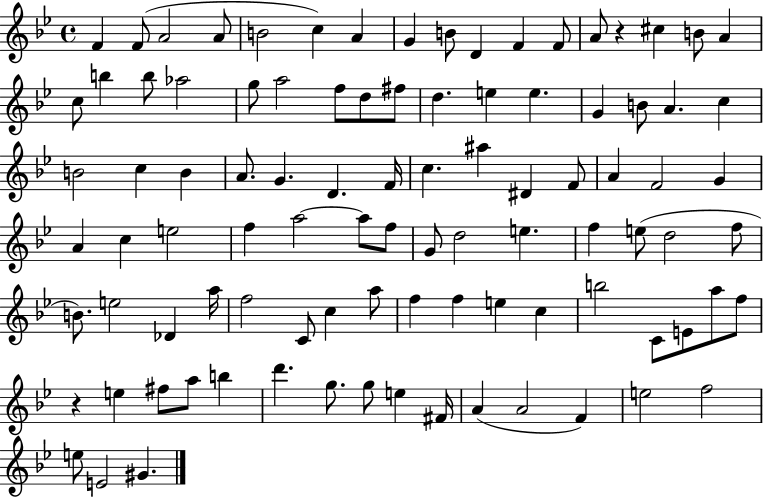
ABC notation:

X:1
T:
M:C
L:1/8
K:Bb
F2 (F A4 A | =B4 c2) A2 | G2 =B D2 F2 F | A z2 ^c2 =B A2 |
c =b2 =b _a4 | g a4 f d ^f | d3 =e2 =e3 | G2 =B A3 c2 |
=B4 c2 =B2 | A3/2 G3 D3 F/2 | c3 ^a2 ^D2 F | A2 F4 G2 |
A2 c2 =e4 | f2 a4- a f | G d4 =e3 | f2 (=e d4 f |
=B3/2) =e4 _D2 a/2 | f4 C c2 a | f2 f2 =e2 c2 | =b4 C =E a f |
z2 =e2 ^f a =b2 | d'3 g3/2 g =e2 ^F/2 | (A2 A4 F2) | =e4 f4 |
=e =E4 ^G3 |]